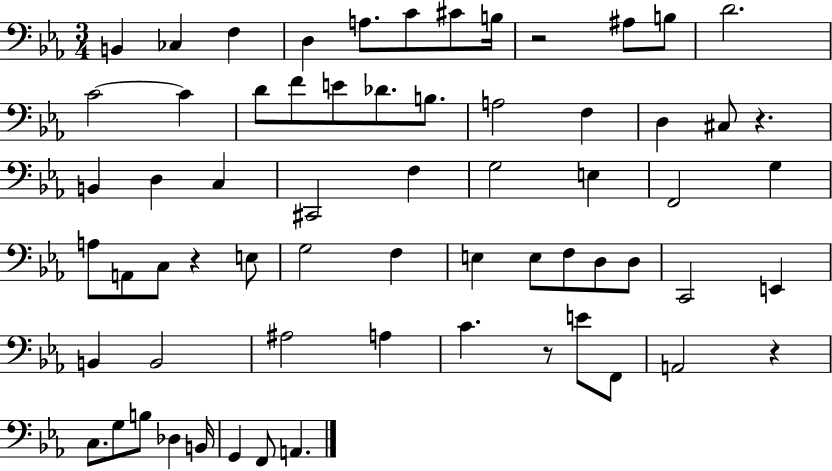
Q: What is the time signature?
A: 3/4